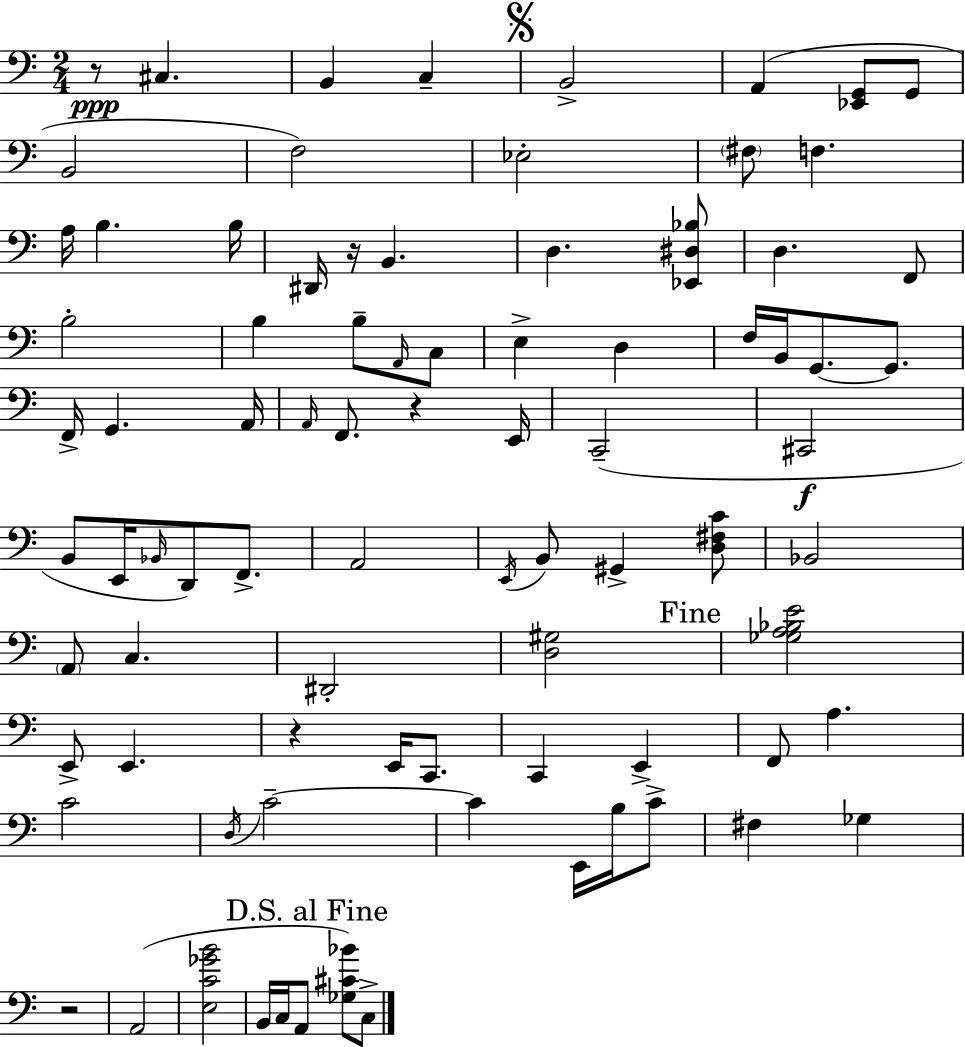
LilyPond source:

{
  \clef bass
  \numericTimeSignature
  \time 2/4
  \key a \minor
  r8\ppp cis4. | b,4 c4-- | \mark \markup { \musicglyph "scripts.segno" } b,2-> | a,4( <ees, g,>8 g,8 | \break b,2 | f2) | ees2-. | \parenthesize fis8 f4. | \break a16 b4. b16 | dis,16 r16 b,4. | d4. <ees, dis bes>8 | d4. f,8 | \break b2-. | b4 b8-- \grace { a,16 } c8 | e4-> d4 | f16 b,16 g,8.~ g,8. | \break f,16-> g,4. a,16 | \grace { a,16 } f,8. r4 e,16 | c,2--( | cis,2\f | \break b,8 e,16 \grace { bes,16 }) d,8 f,8.-> | a,2 | \acciaccatura { e,16 } b,8 gis,4-> <d fis c'>8 | bes,2 | \break \parenthesize a,8 c4. | dis,2-. | <d gis>2 | \once \override Score.RehearsalMark.break-visibility = #begin-of-line-invisible \once \override Score.RehearsalMark.self-alignment-X = #RIGHT \mark "Fine" <ges a bes e'>2 | \break e,8-> e,4. | r4 e,16 c,8. | c,4 e,4-> | f,8 a4. | \break c'2 | \acciaccatura { d16 } c'2--~ | c'4 e,16 b16 c'8-> | fis4 ges4 | \break r2 | a,2( | <e c' ges' b'>2 | b,16 c16 a,8 <ges cis' bes'>8) c8-> | \break \once \override Score.RehearsalMark.break-visibility = #begin-of-line-invisible \once \override Score.RehearsalMark.self-alignment-X = #RIGHT \mark "D.S. al Fine" \bar "|."
}